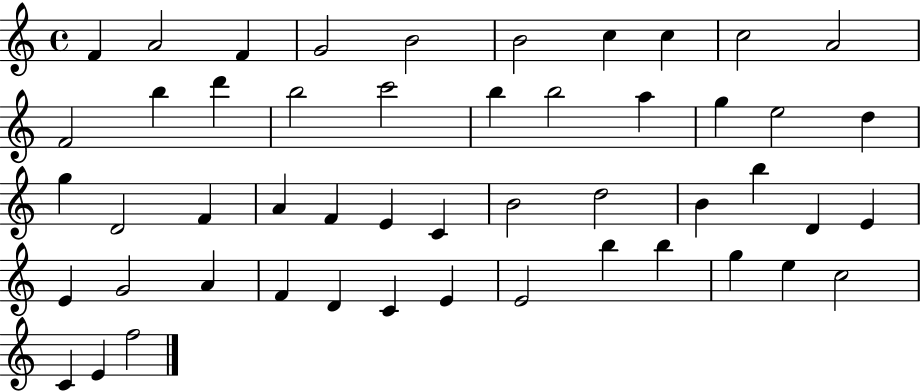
{
  \clef treble
  \time 4/4
  \defaultTimeSignature
  \key c \major
  f'4 a'2 f'4 | g'2 b'2 | b'2 c''4 c''4 | c''2 a'2 | \break f'2 b''4 d'''4 | b''2 c'''2 | b''4 b''2 a''4 | g''4 e''2 d''4 | \break g''4 d'2 f'4 | a'4 f'4 e'4 c'4 | b'2 d''2 | b'4 b''4 d'4 e'4 | \break e'4 g'2 a'4 | f'4 d'4 c'4 e'4 | e'2 b''4 b''4 | g''4 e''4 c''2 | \break c'4 e'4 f''2 | \bar "|."
}